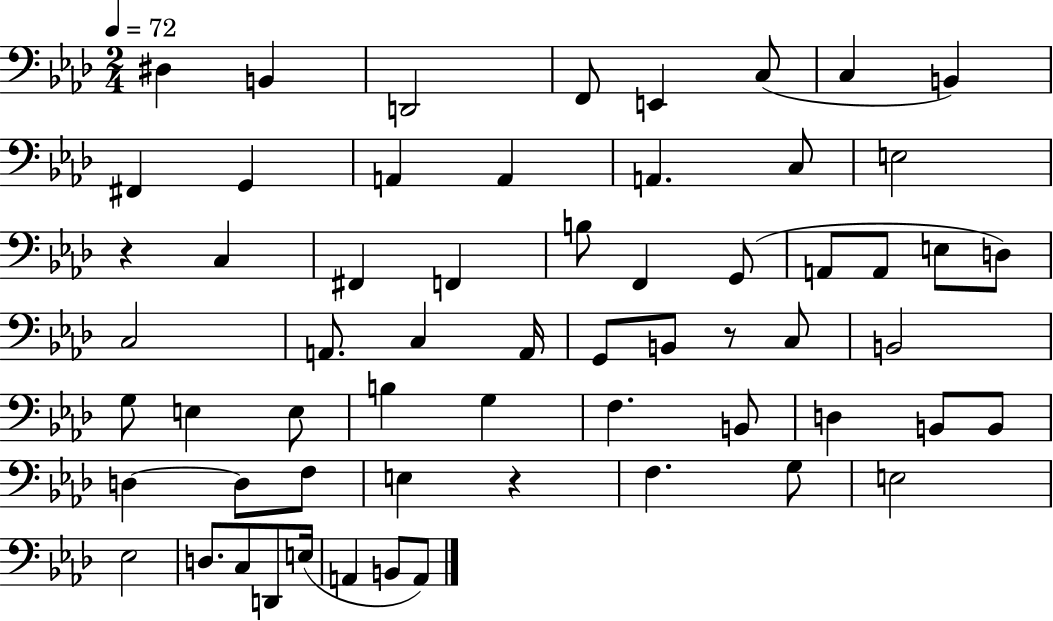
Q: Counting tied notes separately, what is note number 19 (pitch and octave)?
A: B3